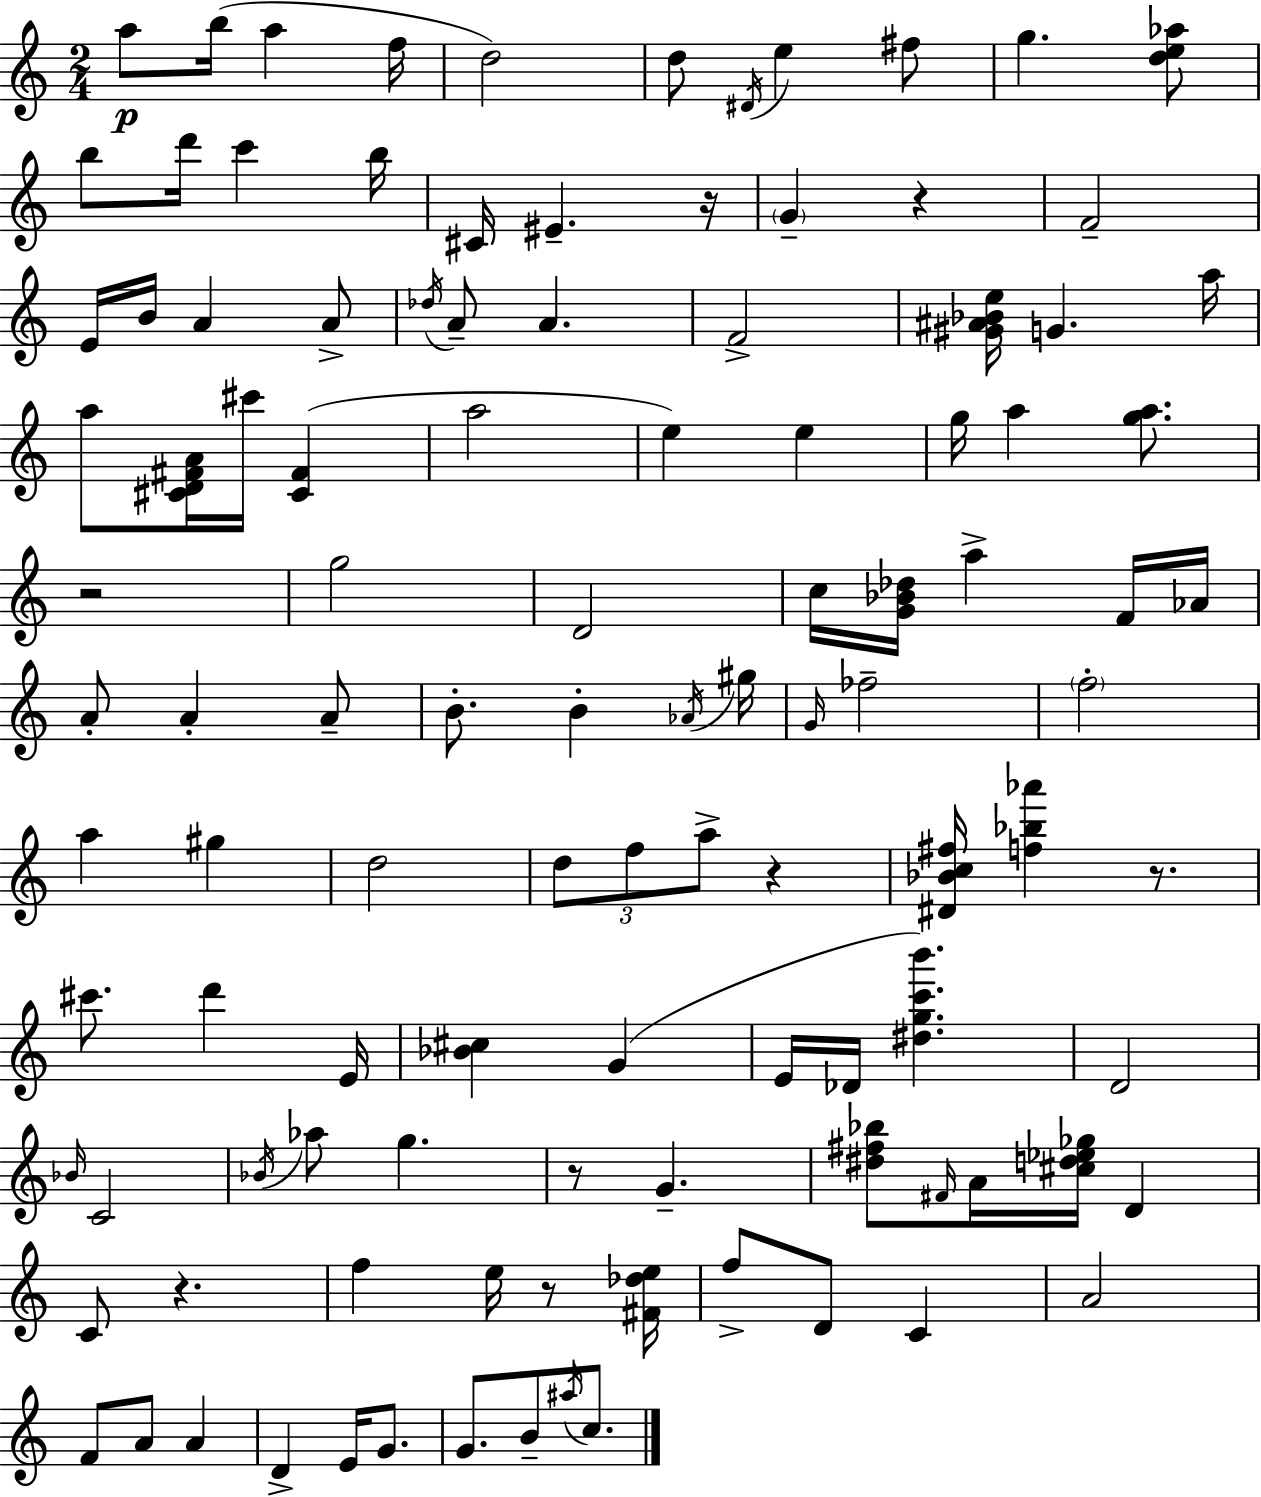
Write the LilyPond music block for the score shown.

{
  \clef treble
  \numericTimeSignature
  \time 2/4
  \key a \minor
  a''8\p b''16( a''4 f''16 | d''2) | d''8 \acciaccatura { dis'16 } e''4 fis''8 | g''4. <d'' e'' aes''>8 | \break b''8 d'''16 c'''4 b''16 | cis'16 eis'4.-- r16 | \parenthesize g'4-- r4 | f'2-- | \break e'16 b'16 a'4 a'8-> | \acciaccatura { des''16 } a'8-- a'4. | f'2-> | <gis' ais' bes' e''>16 g'4. a''16 | \break a''8 <cis' d' fis' a'>16 cis'''16 <cis' fis'>4( | a''2 | e''4) e''4 | g''16 a''4 <g'' a''>8. | \break r2 | g''2 | d'2 | c''16 <g' bes' des''>16 a''4-> f'16 aes'16 | \break a'8-. a'4-. a'8-- | b'8.-. b'4-. \acciaccatura { aes'16 } gis''16 | \grace { g'16 } fes''2-- | \parenthesize f''2-. | \break a''4 gis''4 | d''2 | \tuplet 3/2 { d''8 f''8 a''8-> } r4 | <dis' bes' c'' fis''>16 <f'' bes'' aes'''>4 r8. | \break cis'''8. d'''4 e'16 | <bes' cis''>4 g'4( | e'16 des'16 <dis'' g'' c''' b'''>4.) | d'2 | \break \grace { bes'16 } c'2 | \acciaccatura { bes'16 } aes''8 g''4. | r8 g'4.-- | <dis'' fis'' bes''>8 \grace { fis'16 } a'16 <cis'' d'' ees'' ges''>16 d'4 | \break c'8 r4. | f''4 e''16 r8 <fis' des'' e''>16 | f''8-> d'8 c'4 | a'2 | \break f'8 a'8 a'4 | d'4-> e'16 g'8. | g'8. b'8-- \acciaccatura { ais''16 } c''8. | \bar "|."
}